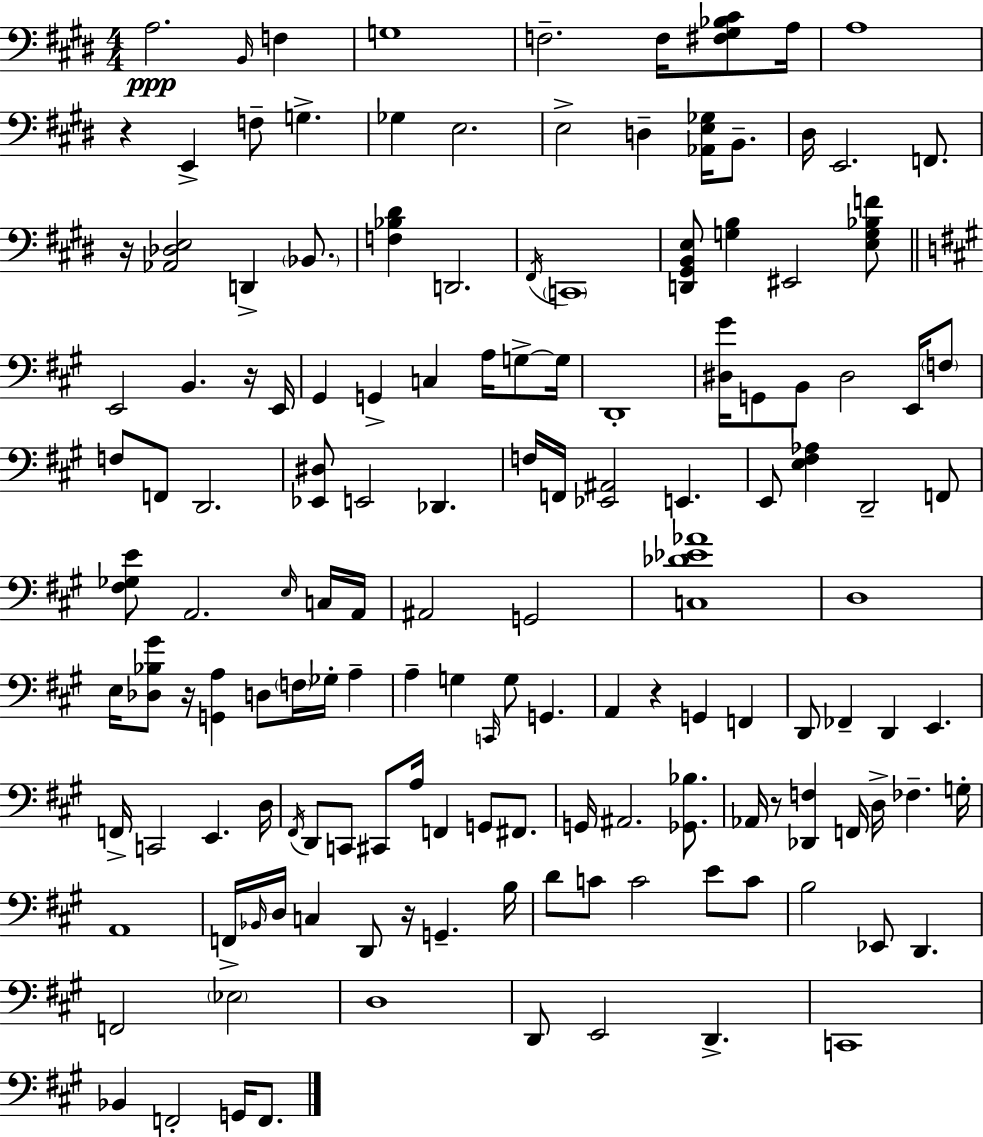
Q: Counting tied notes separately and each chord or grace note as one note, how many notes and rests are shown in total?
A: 145